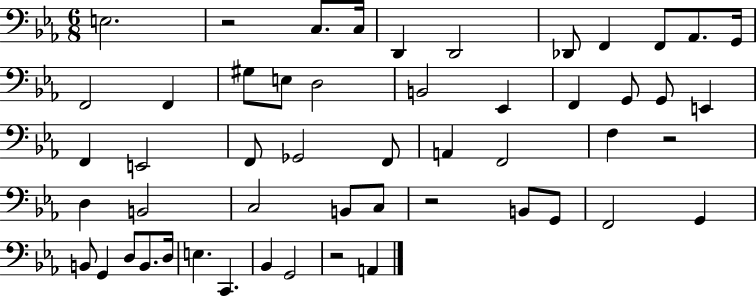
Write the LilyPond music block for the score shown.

{
  \clef bass
  \numericTimeSignature
  \time 6/8
  \key ees \major
  e2. | r2 c8. c16 | d,4 d,2 | des,8 f,4 f,8 aes,8. g,16 | \break f,2 f,4 | gis8 e8 d2 | b,2 ees,4 | f,4 g,8 g,8 e,4 | \break f,4 e,2 | f,8 ges,2 f,8 | a,4 f,2 | f4 r2 | \break d4 b,2 | c2 b,8 c8 | r2 b,8 g,8 | f,2 g,4 | \break b,8 g,4 d8 b,8. d16 | e4. c,4. | bes,4 g,2 | r2 a,4 | \break \bar "|."
}